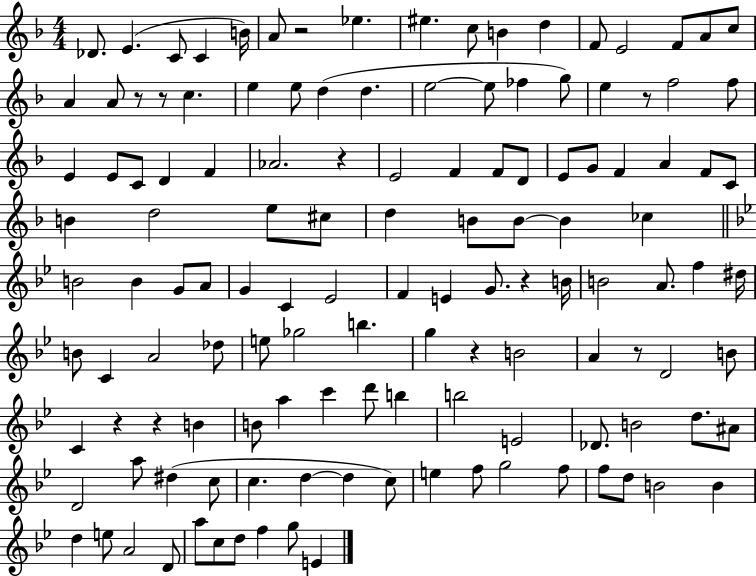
Db4/e. E4/q. C4/e C4/q B4/s A4/e R/h Eb5/q. E#5/q. C5/e B4/q D5/q F4/e E4/h F4/e A4/e C5/e A4/q A4/e R/e R/e C5/q. E5/q E5/e D5/q D5/q. E5/h E5/e Fb5/q G5/e E5/q R/e F5/h F5/e E4/q E4/e C4/e D4/q F4/q Ab4/h. R/q E4/h F4/q F4/e D4/e E4/e G4/e F4/q A4/q F4/e C4/e B4/q D5/h E5/e C#5/e D5/q B4/e B4/e B4/q Cb5/q B4/h B4/q G4/e A4/e G4/q C4/q Eb4/h F4/q E4/q G4/e. R/q B4/s B4/h A4/e. F5/q D#5/s B4/e C4/q A4/h Db5/e E5/e Gb5/h B5/q. G5/q R/q B4/h A4/q R/e D4/h B4/e C4/q R/q R/q B4/q B4/e A5/q C6/q D6/e B5/q B5/h E4/h Db4/e. B4/h D5/e. A#4/e D4/h A5/e D#5/q C5/e C5/q. D5/q D5/q C5/e E5/q F5/e G5/h F5/e F5/e D5/e B4/h B4/q D5/q E5/e A4/h D4/e A5/e C5/e D5/e F5/q G5/e E4/q